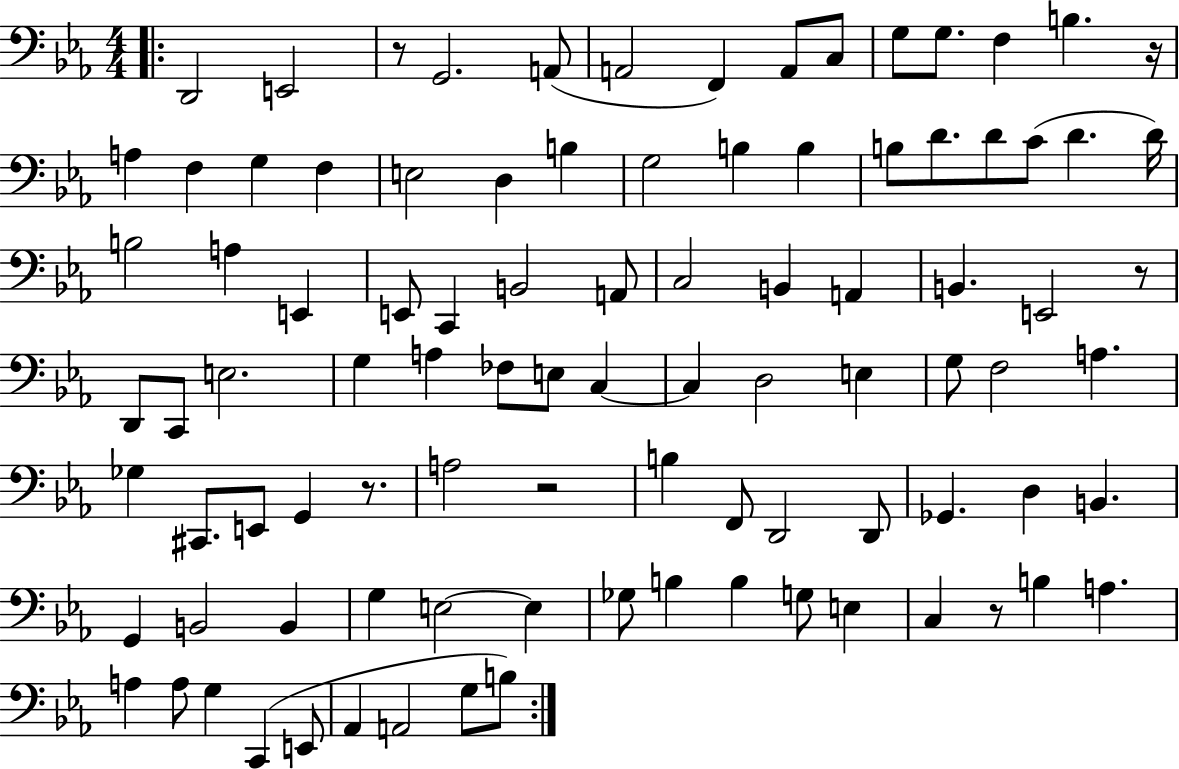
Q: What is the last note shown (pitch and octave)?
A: B3